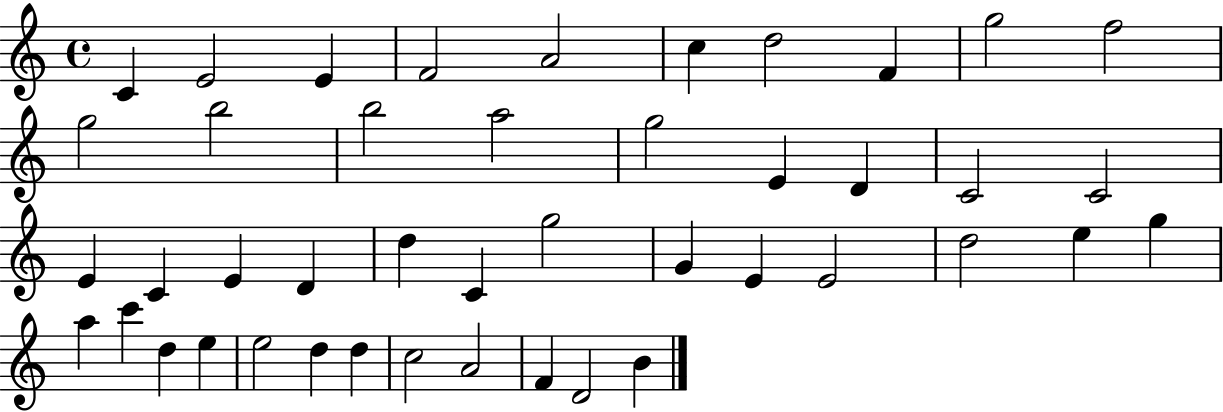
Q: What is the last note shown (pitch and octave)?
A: B4